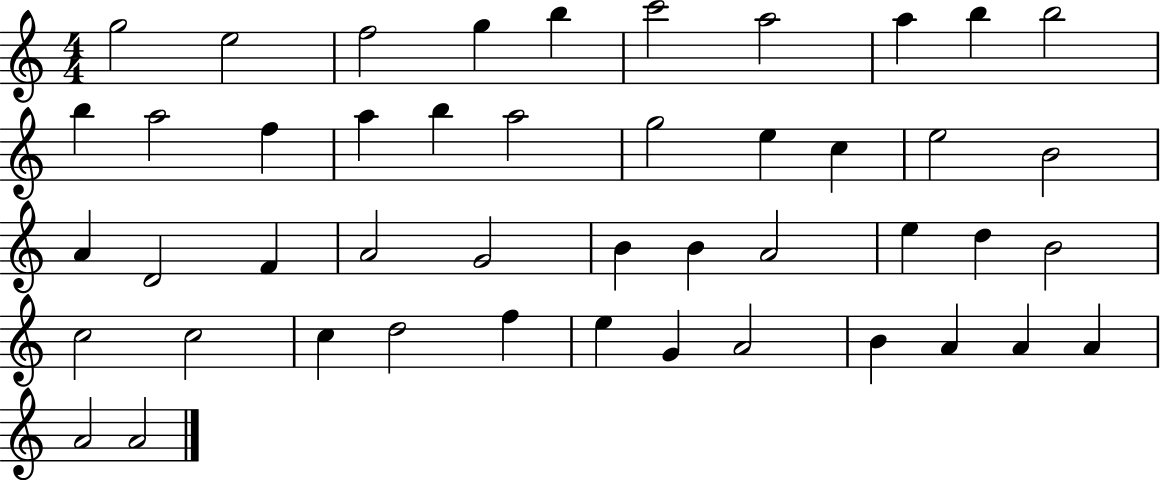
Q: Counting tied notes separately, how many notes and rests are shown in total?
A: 46